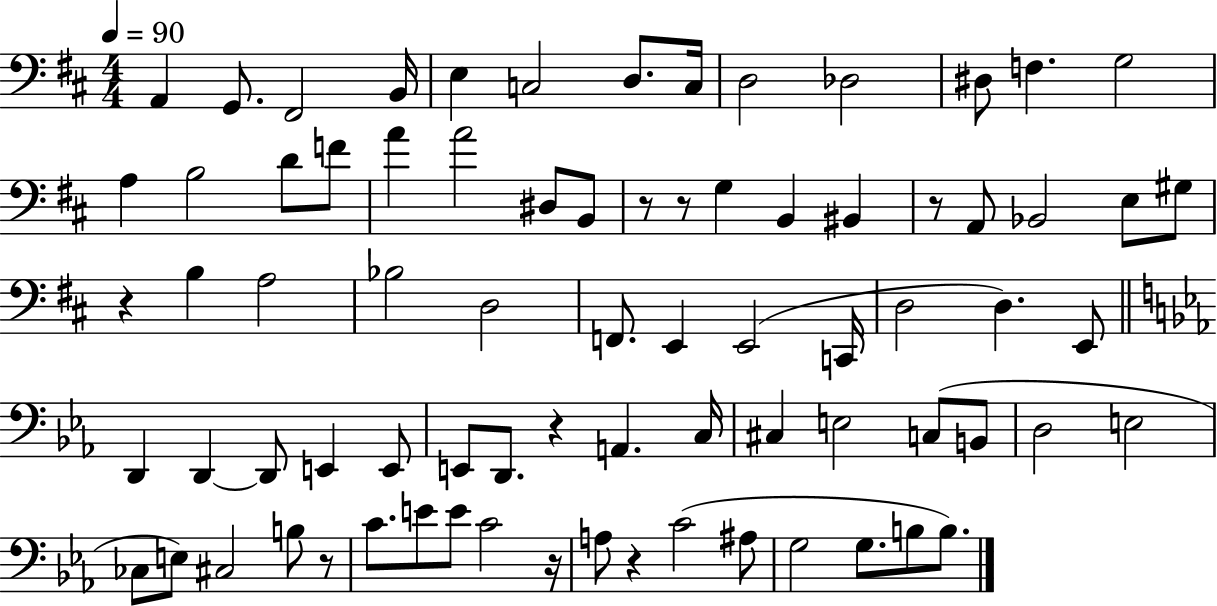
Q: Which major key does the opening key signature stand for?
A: D major